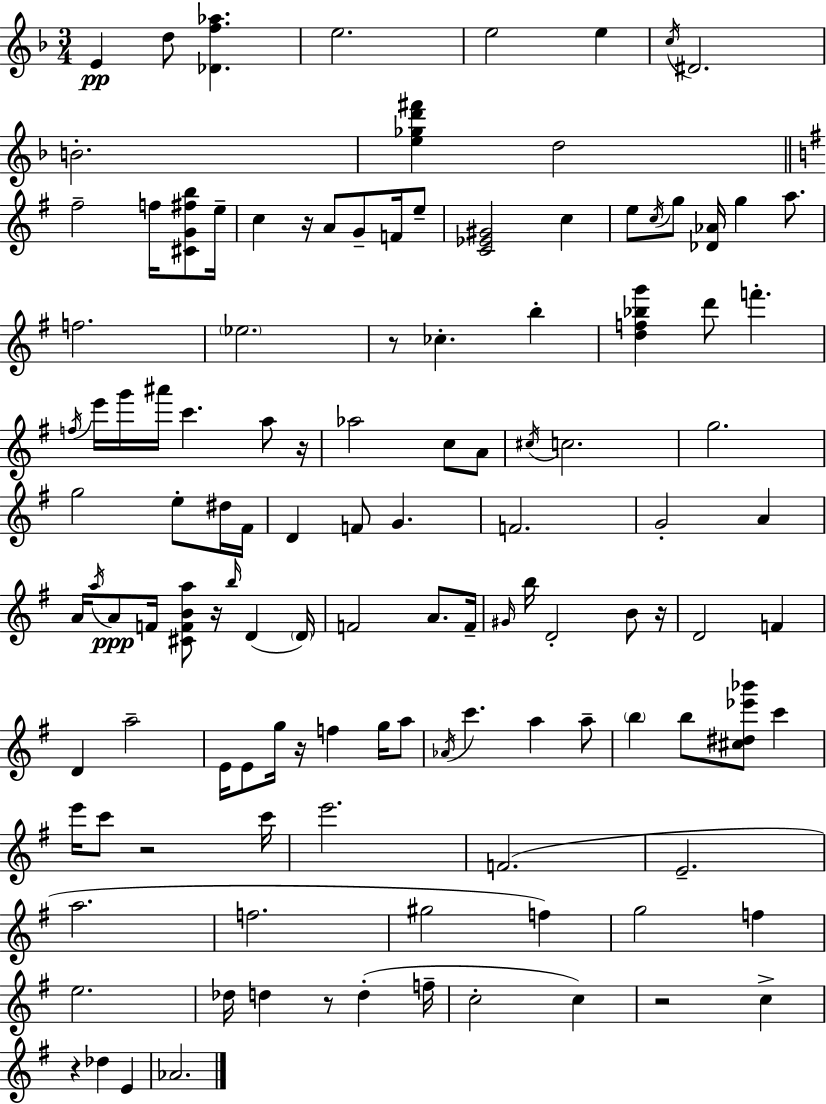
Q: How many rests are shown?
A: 10